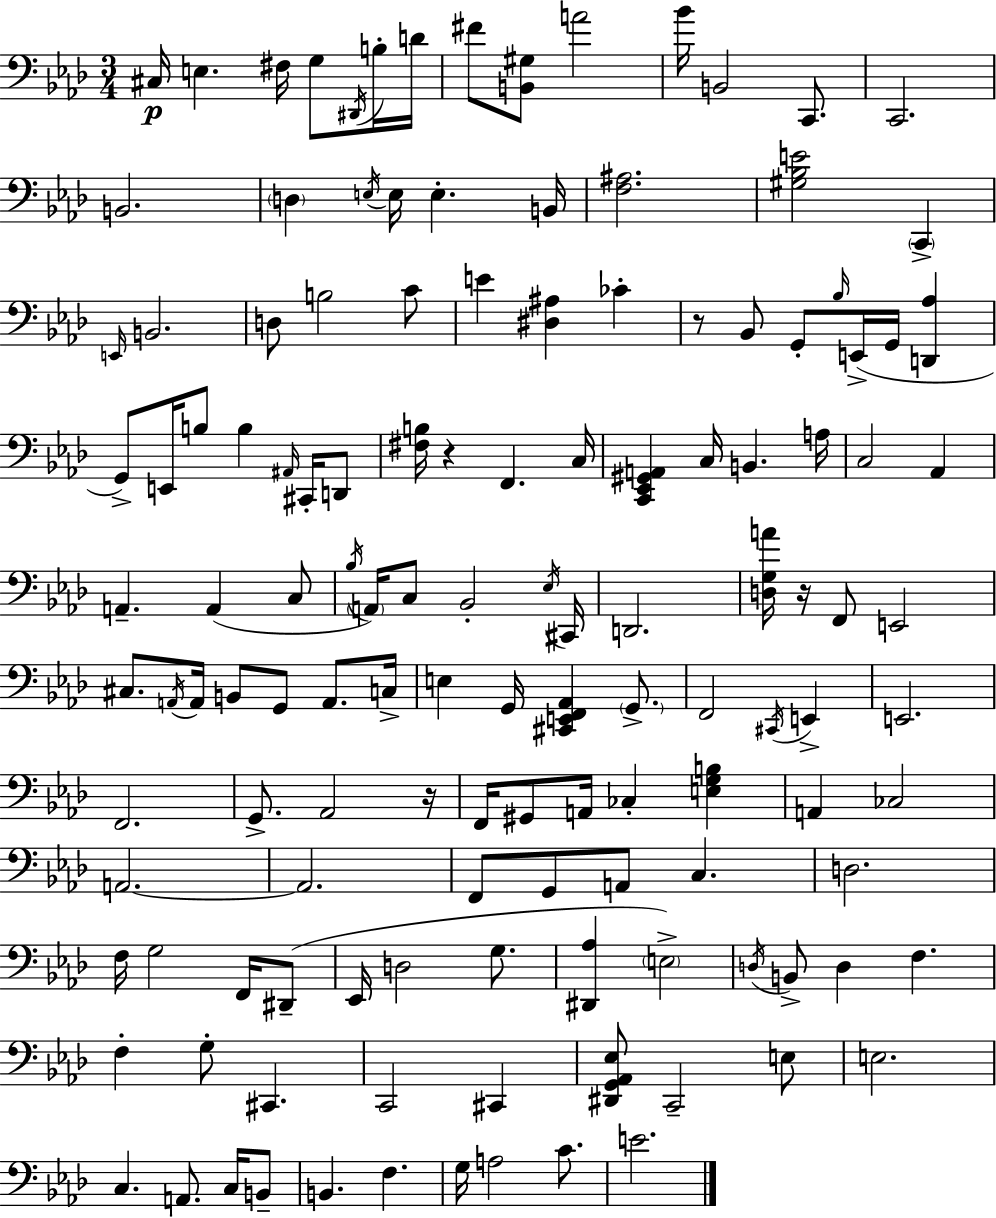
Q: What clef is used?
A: bass